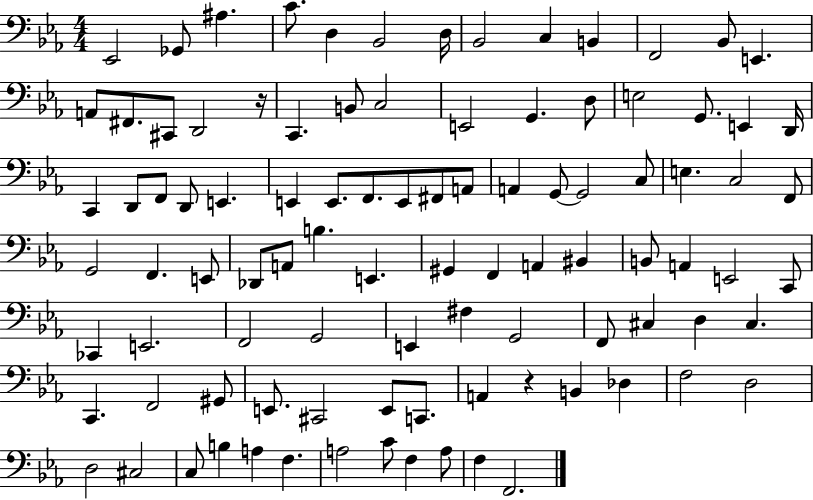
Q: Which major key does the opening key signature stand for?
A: Eb major